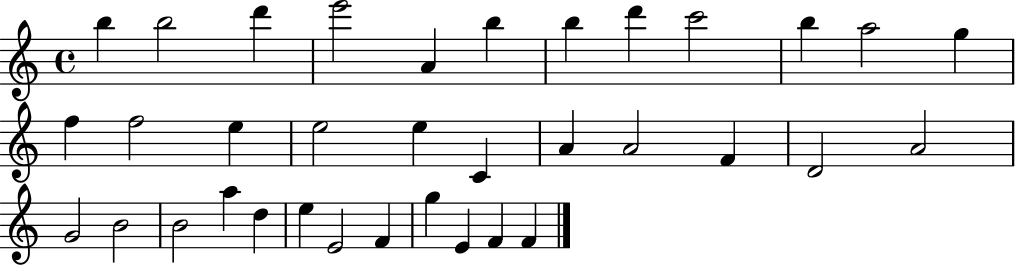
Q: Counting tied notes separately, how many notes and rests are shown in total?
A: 35